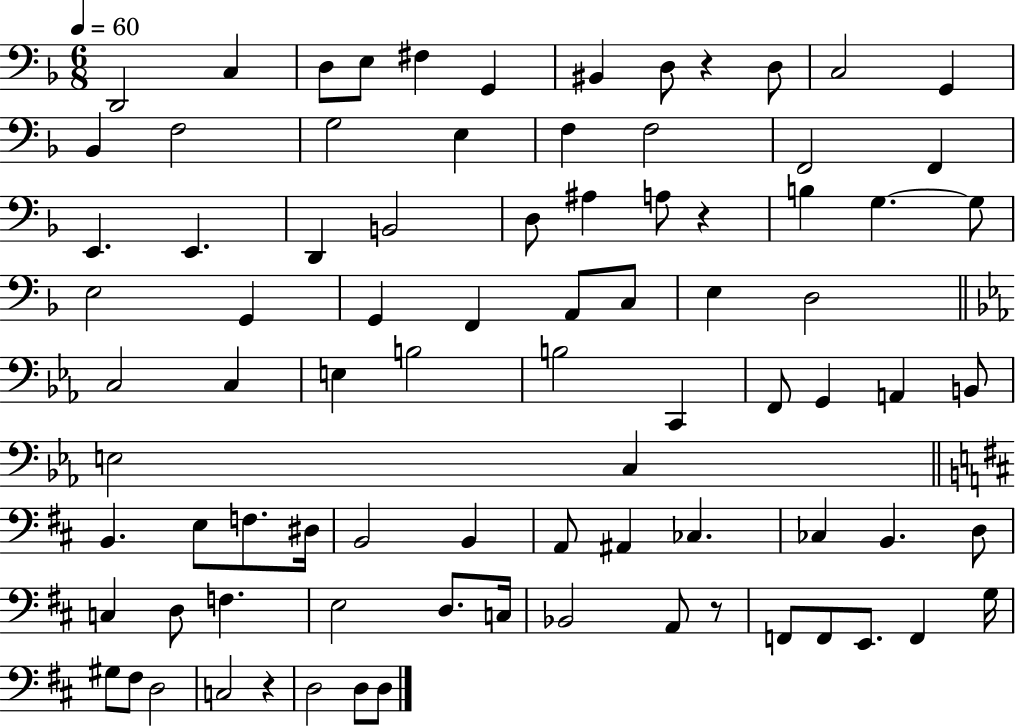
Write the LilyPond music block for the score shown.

{
  \clef bass
  \numericTimeSignature
  \time 6/8
  \key f \major
  \tempo 4 = 60
  d,2 c4 | d8 e8 fis4 g,4 | bis,4 d8 r4 d8 | c2 g,4 | \break bes,4 f2 | g2 e4 | f4 f2 | f,2 f,4 | \break e,4. e,4. | d,4 b,2 | d8 ais4 a8 r4 | b4 g4.~ g8 | \break e2 g,4 | g,4 f,4 a,8 c8 | e4 d2 | \bar "||" \break \key c \minor c2 c4 | e4 b2 | b2 c,4 | f,8 g,4 a,4 b,8 | \break e2 c4 | \bar "||" \break \key d \major b,4. e8 f8. dis16 | b,2 b,4 | a,8 ais,4 ces4. | ces4 b,4. d8 | \break c4 d8 f4. | e2 d8. c16 | bes,2 a,8 r8 | f,8 f,8 e,8. f,4 g16 | \break gis8 fis8 d2 | c2 r4 | d2 d8 d8 | \bar "|."
}